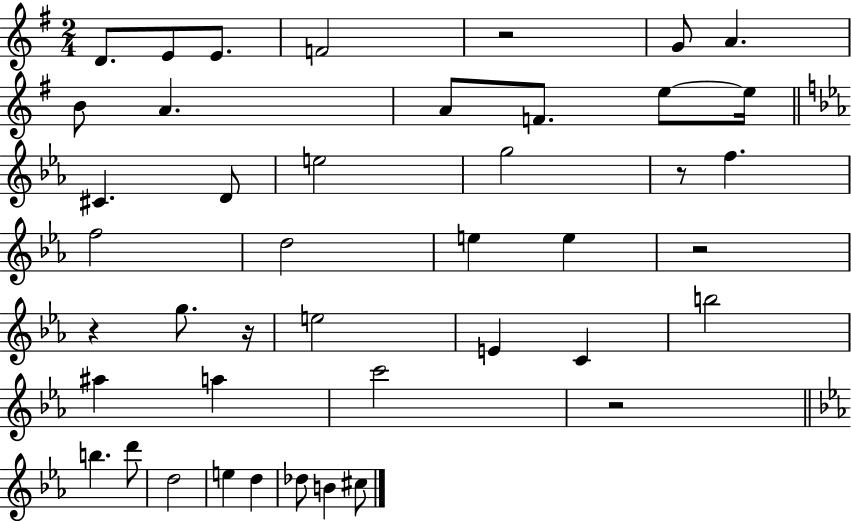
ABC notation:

X:1
T:
M:2/4
L:1/8
K:G
D3/2 E E3/2 | =F4 | z4 | G A3 |
B A3 | A =F3/2 e- e/2 ||
K:Eb
^C3 D | =e4 | g4 | z f3 |
f4 | d4 | =e2 =e2 | z4 |
z2 g3/2 z/2 | =e4 | =E2 C2 | =b4 |
^a2 =a2 | c'4 | z4 ||
K:Eb
=b3 d' | d4 | =e2 d2 | _d =B2 ^c |]